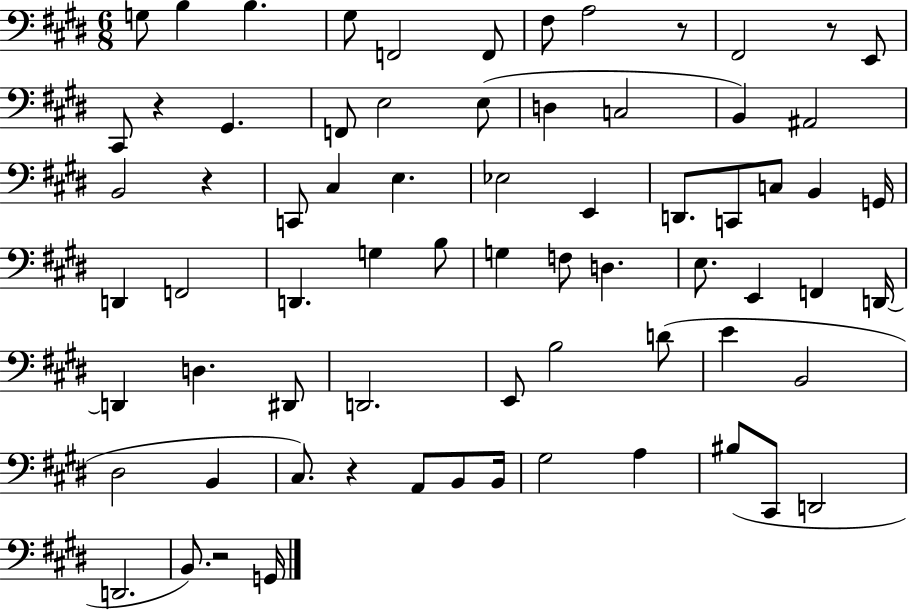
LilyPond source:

{
  \clef bass
  \numericTimeSignature
  \time 6/8
  \key e \major
  g8 b4 b4. | gis8 f,2 f,8 | fis8 a2 r8 | fis,2 r8 e,8 | \break cis,8 r4 gis,4. | f,8 e2 e8( | d4 c2 | b,4) ais,2 | \break b,2 r4 | c,8 cis4 e4. | ees2 e,4 | d,8. c,8 c8 b,4 g,16 | \break d,4 f,2 | d,4. g4 b8 | g4 f8 d4. | e8. e,4 f,4 d,16~ | \break d,4 d4. dis,8 | d,2. | e,8 b2 d'8( | e'4 b,2 | \break dis2 b,4 | cis8.) r4 a,8 b,8 b,16 | gis2 a4 | bis8( cis,8 d,2 | \break d,2. | b,8.) r2 g,16 | \bar "|."
}